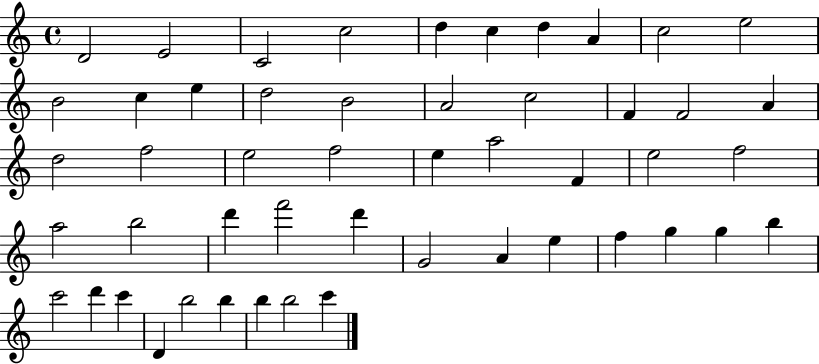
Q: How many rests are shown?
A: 0